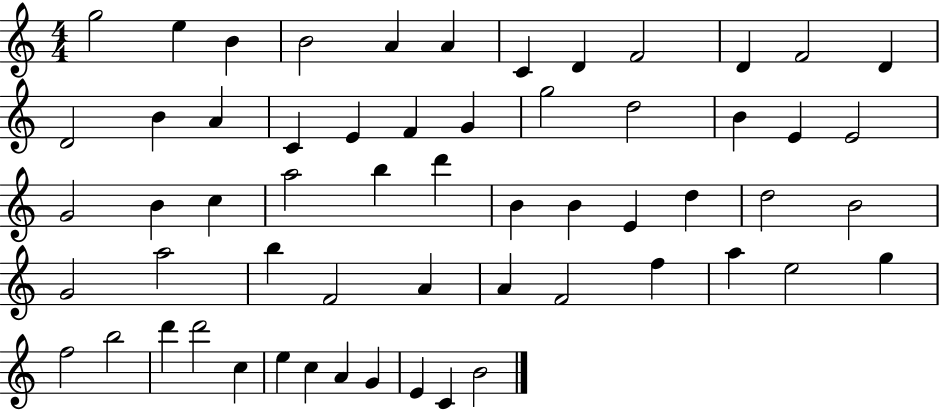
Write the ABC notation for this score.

X:1
T:
M:4/4
L:1/8
K:C
g4 e2 B2 | B4 A2 A2 | C2 D2 F4 | D2 F4 D2 |
D4 B2 A2 | C2 E2 F2 G2 | g4 d4 | B2 E2 E4 |
G4 B2 c2 | a4 b2 d'2 | B2 B2 E2 d2 | d4 B4 |
G4 a4 | b2 F4 A2 | A2 F4 f2 | a2 e4 g2 |
f4 b4 | d'2 d'4 c2 | e2 c2 A2 G2 | E2 C2 B4 |]